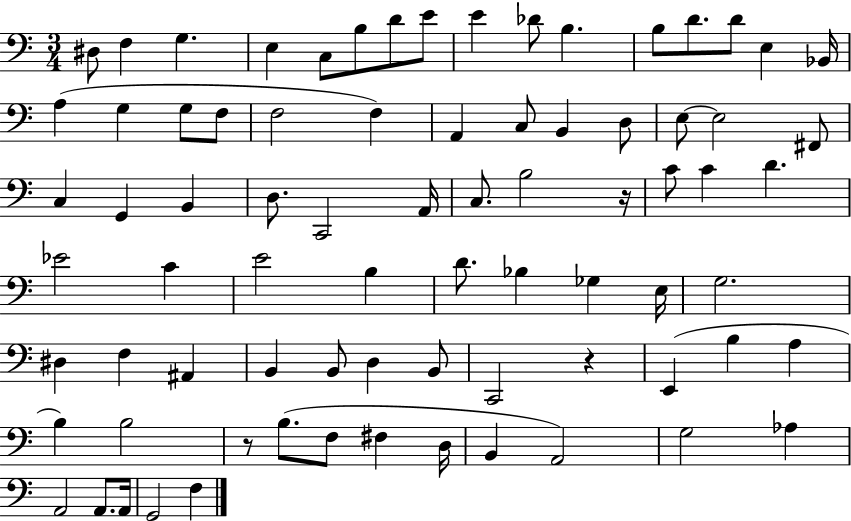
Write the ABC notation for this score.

X:1
T:
M:3/4
L:1/8
K:C clef=bass
^D, F,2 G,3 | E,2 C, B, D E | E2 _D B,3 | B, D3/2 D E,2 _B,,/2 |
(A,2 G,2 G, F, | F,4 F,2) | A,,2 C, B,,2 D, | E,- E,4 ^F,, |
C,2 G,,2 B,,2 | D,3/2 C,,4 A,,/2 | C,3/2 B,4 z/2 | C C2 D3 |
_E4 C2 | E4 B,2 | D3/2 _B,2 _G,2 E,/2 | G,6 |
^D,2 F,2 ^A,,2 | B,,2 B,, D,2 B,, | C,,4 z2 | (E,,2 B,2 A,2 |
B,2) B,4 | z (B,3/2 F, ^F,2 D,/2 | B,,2 A,,4) | G,4 _A,2 |
A,,4 A,,3/2 A,,/2 | G,,4 F,2 |]